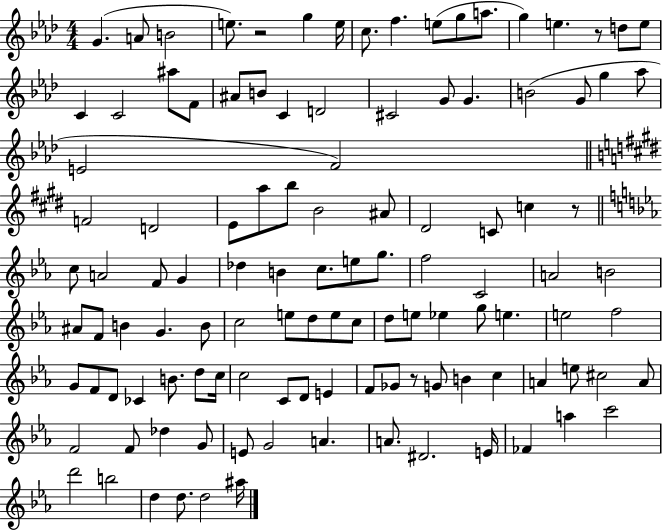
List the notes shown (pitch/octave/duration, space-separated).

G4/q. A4/e B4/h E5/e. R/h G5/q E5/s C5/e. F5/q. E5/e G5/e A5/e. G5/q E5/q. R/e D5/e E5/e C4/q C4/h A#5/e F4/e A#4/e B4/e C4/q D4/h C#4/h G4/e G4/q. B4/h G4/e G5/q Ab5/e E4/h F4/h F4/h D4/h E4/e A5/e B5/e B4/h A#4/e D#4/h C4/e C5/q R/e C5/e A4/h F4/e G4/q Db5/q B4/q C5/e. E5/e G5/e. F5/h C4/h A4/h B4/h A#4/e F4/e B4/q G4/q. B4/e C5/h E5/e D5/e E5/e C5/e D5/e E5/e Eb5/q G5/e E5/q. E5/h F5/h G4/e F4/e D4/e Cb4/q B4/e. D5/e C5/s C5/h C4/e D4/e E4/q F4/e Gb4/e R/e G4/e B4/q C5/q A4/q E5/e C#5/h A4/e F4/h F4/e Db5/q G4/e E4/e G4/h A4/q. A4/e. D#4/h. E4/s Fb4/q A5/q C6/h D6/h B5/h D5/q D5/e. D5/h A#5/s